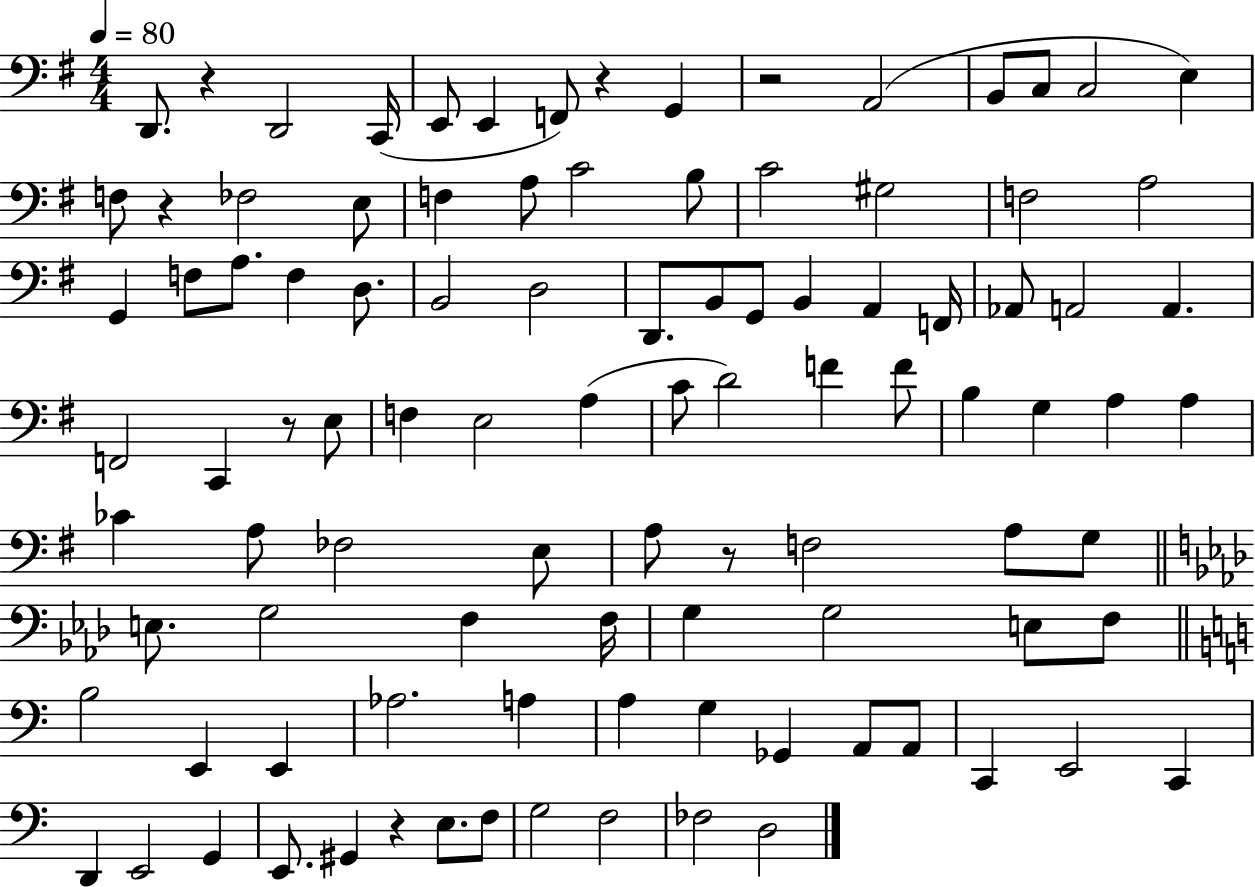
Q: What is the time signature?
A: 4/4